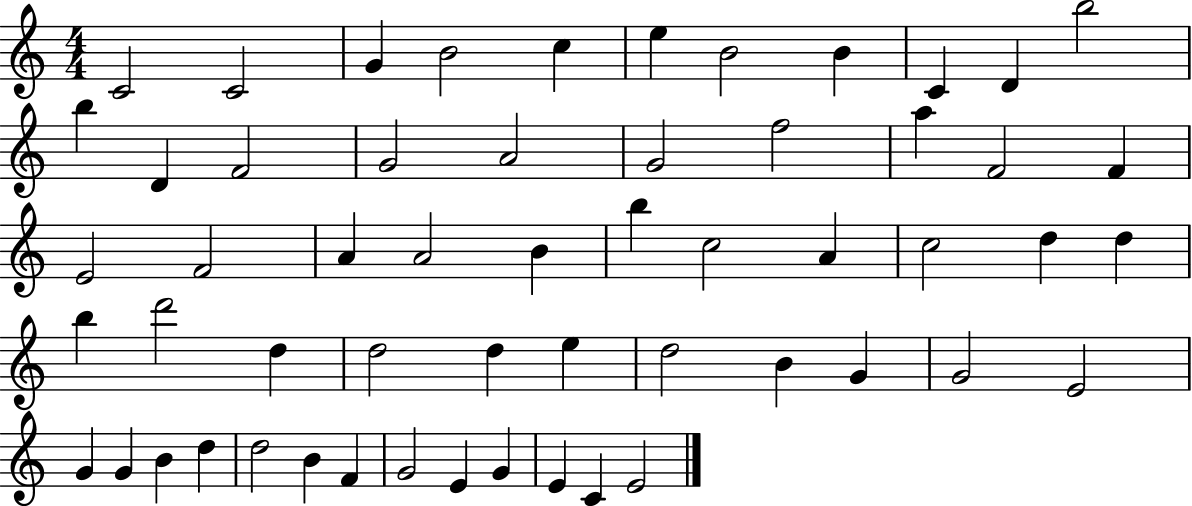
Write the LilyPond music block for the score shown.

{
  \clef treble
  \numericTimeSignature
  \time 4/4
  \key c \major
  c'2 c'2 | g'4 b'2 c''4 | e''4 b'2 b'4 | c'4 d'4 b''2 | \break b''4 d'4 f'2 | g'2 a'2 | g'2 f''2 | a''4 f'2 f'4 | \break e'2 f'2 | a'4 a'2 b'4 | b''4 c''2 a'4 | c''2 d''4 d''4 | \break b''4 d'''2 d''4 | d''2 d''4 e''4 | d''2 b'4 g'4 | g'2 e'2 | \break g'4 g'4 b'4 d''4 | d''2 b'4 f'4 | g'2 e'4 g'4 | e'4 c'4 e'2 | \break \bar "|."
}